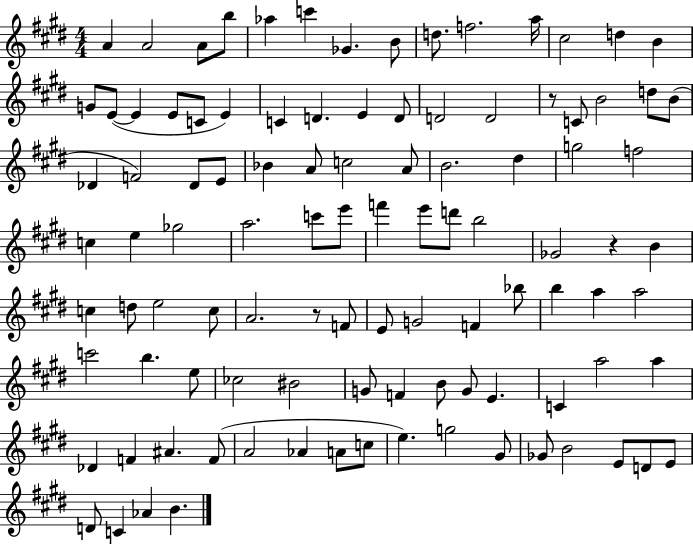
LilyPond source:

{
  \clef treble
  \numericTimeSignature
  \time 4/4
  \key e \major
  a'4 a'2 a'8 b''8 | aes''4 c'''4 ges'4. b'8 | d''8. f''2. a''16 | cis''2 d''4 b'4 | \break g'8 e'8~( e'4 e'8 c'8 e'4) | c'4 d'4. e'4 d'8 | d'2 d'2 | r8 c'8 b'2 d''8 b'8( | \break des'4 f'2) des'8 e'8 | bes'4 a'8 c''2 a'8 | b'2. dis''4 | g''2 f''2 | \break c''4 e''4 ges''2 | a''2. c'''8 e'''8 | f'''4 e'''8 d'''8 b''2 | ges'2 r4 b'4 | \break c''4 d''8 e''2 c''8 | a'2. r8 f'8 | e'8 g'2 f'4 bes''8 | b''4 a''4 a''2 | \break c'''2 b''4. e''8 | ces''2 bis'2 | g'8 f'4 b'8 g'8 e'4. | c'4 a''2 a''4 | \break des'4 f'4 ais'4. f'8( | a'2 aes'4 a'8 c''8 | e''4.) g''2 gis'8 | ges'8 b'2 e'8 d'8 e'8 | \break d'8 c'4 aes'4 b'4. | \bar "|."
}